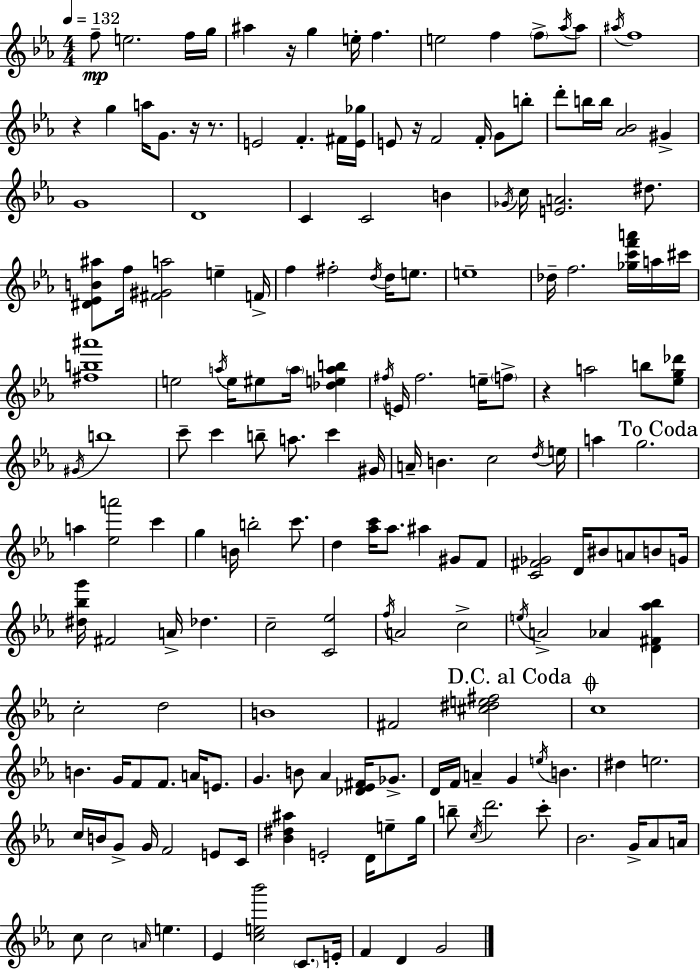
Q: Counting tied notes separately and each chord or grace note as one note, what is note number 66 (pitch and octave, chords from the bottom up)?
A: E4